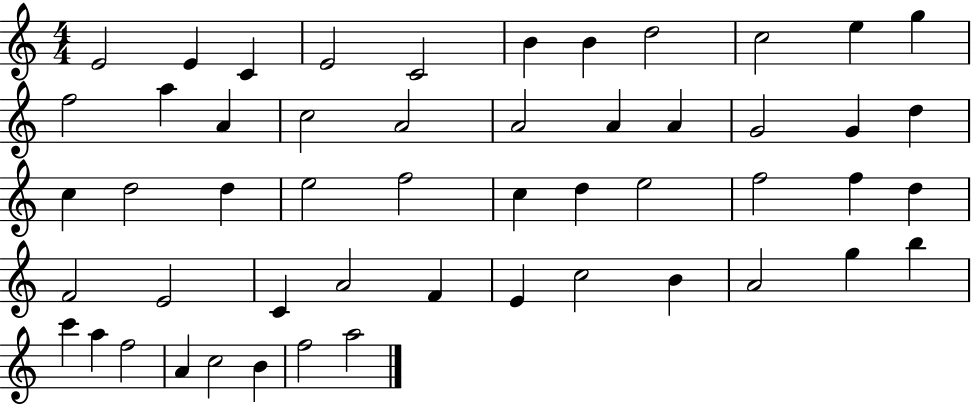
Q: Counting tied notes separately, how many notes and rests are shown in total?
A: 52